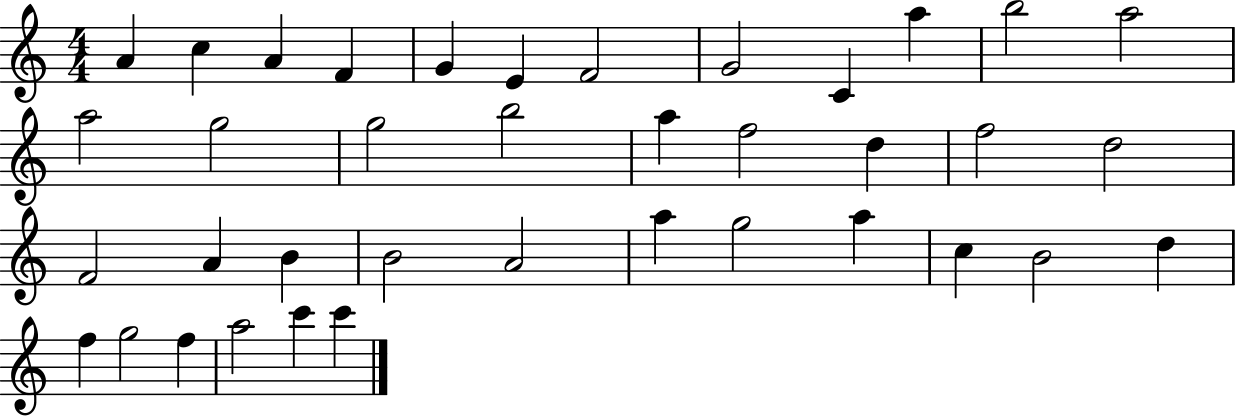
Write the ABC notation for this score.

X:1
T:
M:4/4
L:1/8
K:C
A2 c2 A2 F2 | G2 E2 F4 | G4 C2 a2 | b4 a4 |
a4 g4 | g4 b4 | a2 f4 d2 | f4 d4 |
F4 A2 B2 | B4 A4 | a2 g4 a2 | c2 B4 d2 |
f2 g4 f2 | a4 c'2 c'2 |]